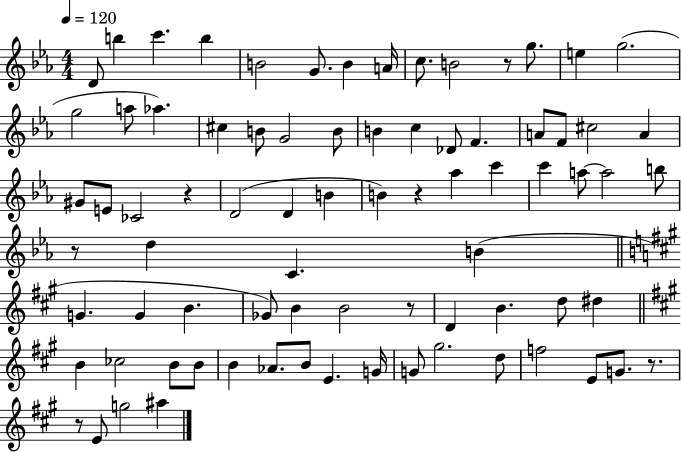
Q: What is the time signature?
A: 4/4